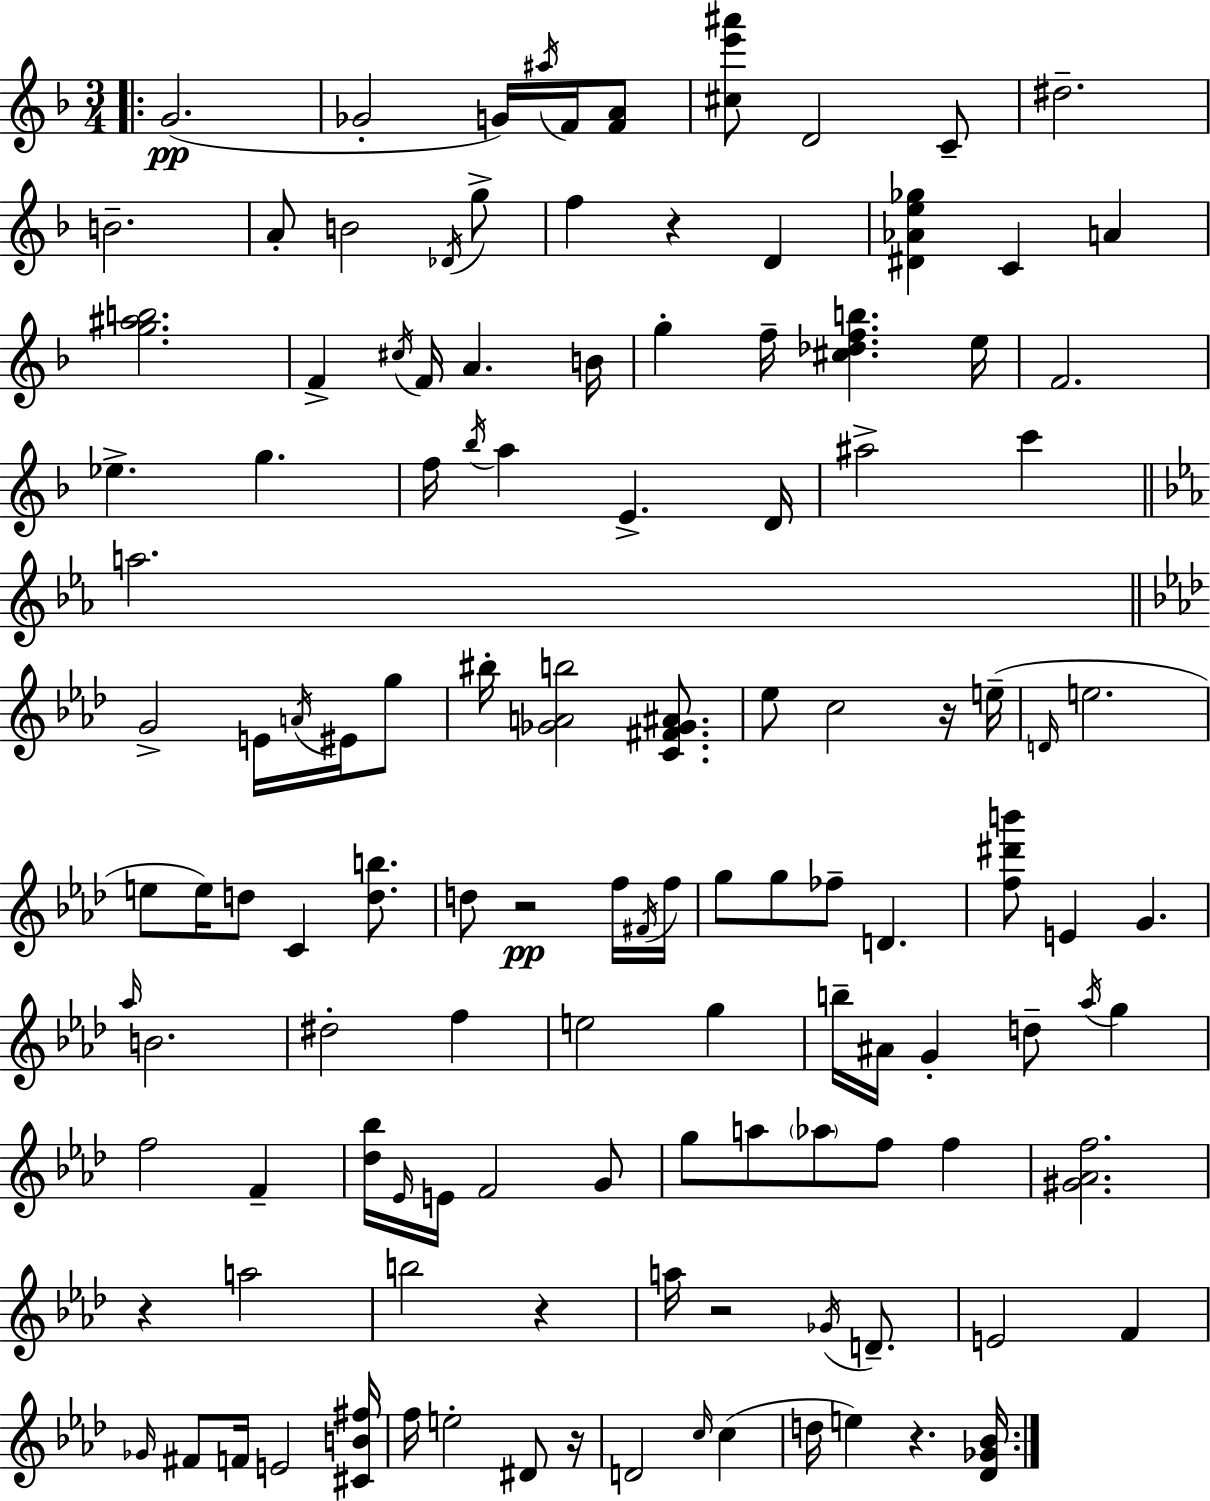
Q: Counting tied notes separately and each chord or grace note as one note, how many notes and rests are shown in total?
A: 124